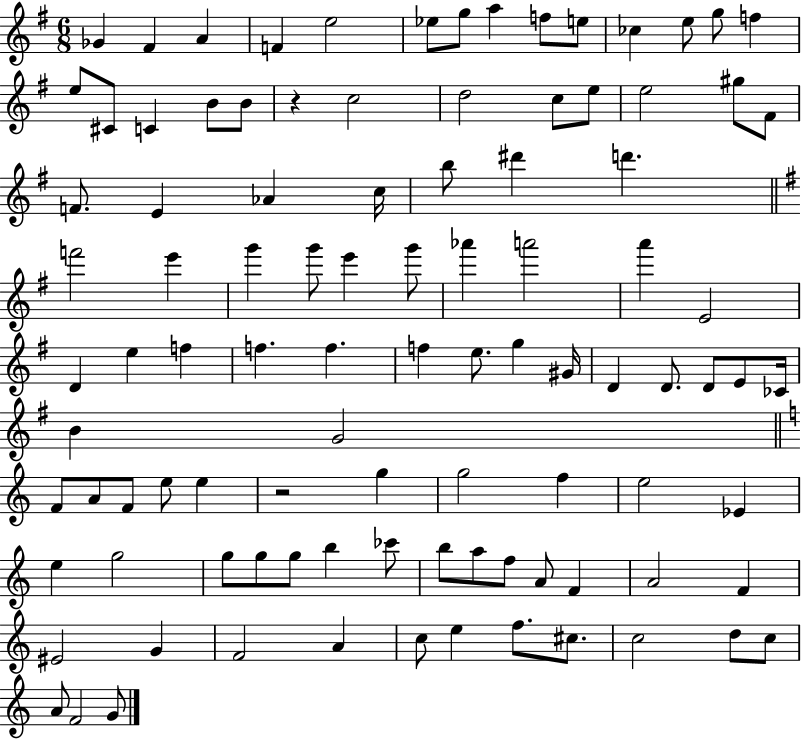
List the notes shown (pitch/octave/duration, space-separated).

Gb4/q F#4/q A4/q F4/q E5/h Eb5/e G5/e A5/q F5/e E5/e Cb5/q E5/e G5/e F5/q E5/e C#4/e C4/q B4/e B4/e R/q C5/h D5/h C5/e E5/e E5/h G#5/e F#4/e F4/e. E4/q Ab4/q C5/s B5/e D#6/q D6/q. F6/h E6/q G6/q G6/e E6/q G6/e Ab6/q A6/h A6/q E4/h D4/q E5/q F5/q F5/q. F5/q. F5/q E5/e. G5/q G#4/s D4/q D4/e. D4/e E4/e Cb4/s B4/q G4/h F4/e A4/e F4/e E5/e E5/q R/h G5/q G5/h F5/q E5/h Eb4/q E5/q G5/h G5/e G5/e G5/e B5/q Cb6/e B5/e A5/e F5/e A4/e F4/q A4/h F4/q E#4/h G4/q F4/h A4/q C5/e E5/q F5/e. C#5/e. C5/h D5/e C5/e A4/e F4/h G4/e